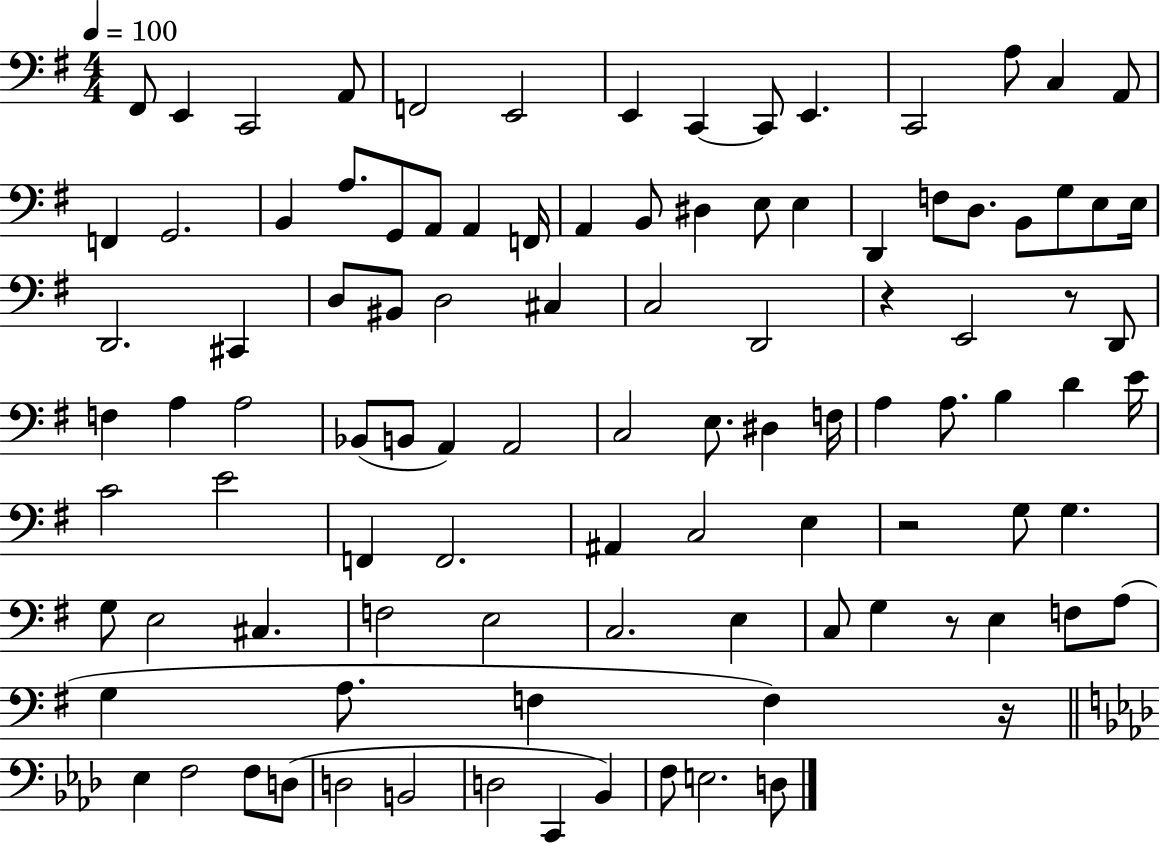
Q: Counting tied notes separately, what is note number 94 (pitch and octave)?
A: Bb2